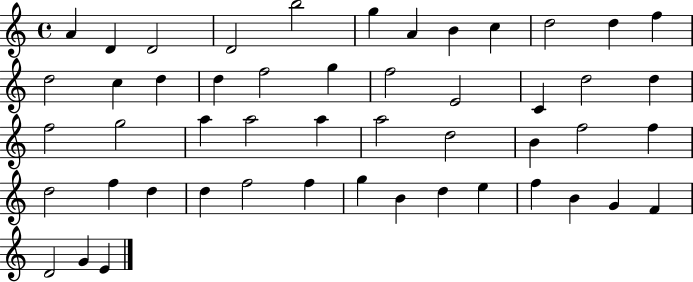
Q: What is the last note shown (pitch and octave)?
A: E4